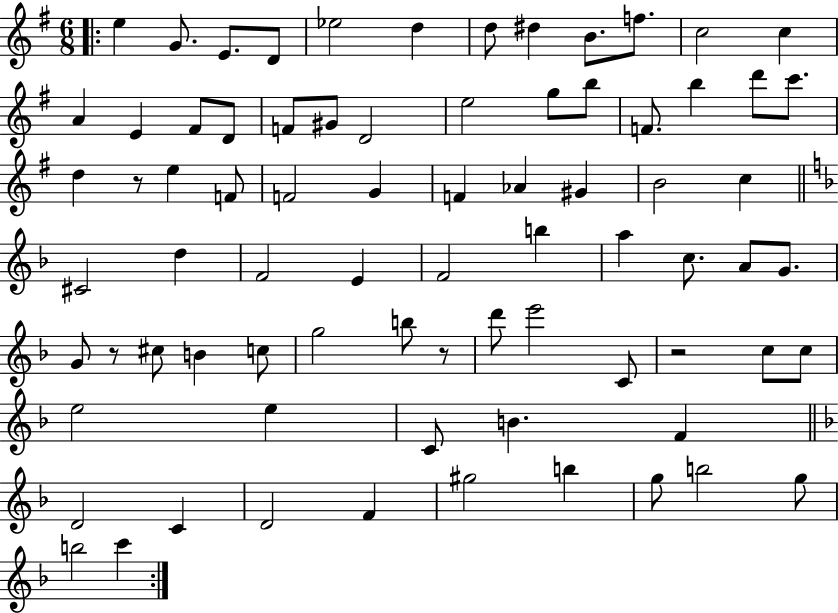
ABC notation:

X:1
T:
M:6/8
L:1/8
K:G
|: e2 G3/2 E3/2 D | _e4 d2 | d ^d2 B3/2 =f3/2 | c4 c2 |
A2 E2 F D | =F ^G D4 | e4 g b | =F3/2 b2 d' c'3/2 |
d2 z e2 =F | =F4 G2 | =F2 _A2 ^G2 | B4 c2 ||
K:F
^C4 d2 | F4 E2 | F4 =b2 | a2 c3/2 A G3/2 |
G z ^c =B2 =c | g4 =b z | d' e'4 C | z4 c c |
e4 e2 | C =B3 F2 ||
K:Dm
D4 C2 | D4 F2 | ^g4 =b2 | g =b4 g |
=b4 c'2 :|